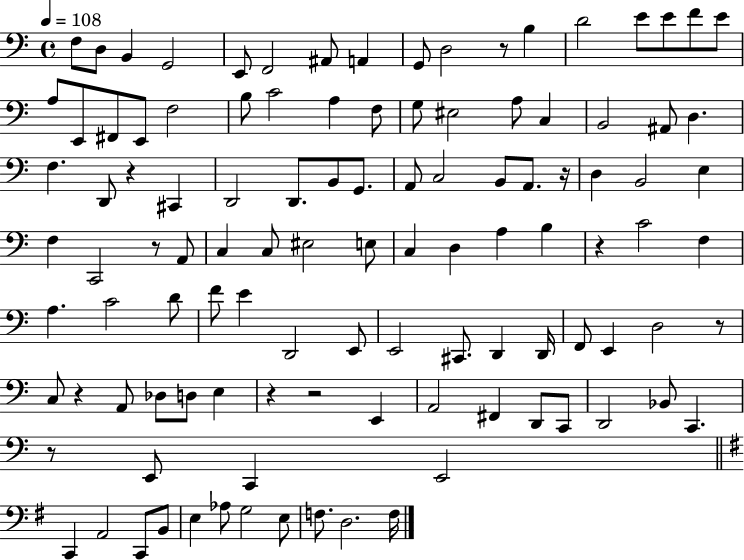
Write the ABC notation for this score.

X:1
T:
M:C
L:1/8
Q:1/4=108
K:C clef=bass
F, D, B,,2 G,,4 | E,, F,,4 ^A,, =A,,2 | G,, D,4 z B,2 | D4 E E F E |
A, E,, ^F,, E,, =F,4 | B, C4 A,2 F, | G, ^E,4 A, C,2 | B,,4 ^A,, D,3 |
F,3 D,, z2 ^C,,2 | D,,4 D,,3/2 B,, G,,3/2 | A,, C,4 B,, A,,3/2 z/2 | D,2 B,,4 E,2 |
F,2 C,,4 z A,, | C,2 C, ^E,4 =E, | C,2 D,2 A,2 B,2 | z2 C4 F,2 |
A,3 C4 D | F E2 D,,4 E,, | E,,4 ^C,,3/2 D,,2 D,,/2 | F,, E,,2 D,4 z |
C, z2 A,, _D, =D, E,2 | z2 z4 E,,2 | A,,4 ^F,,2 D,, C,, | D,,4 _B,, C,,3 |
z E,, C,,2 E,,4 ||
K:Em clef=bass
C,,2 A,,4 C,, B,, | E,2 _A, G,4 E, | =F,3/2 D,6 =F,/2 |]